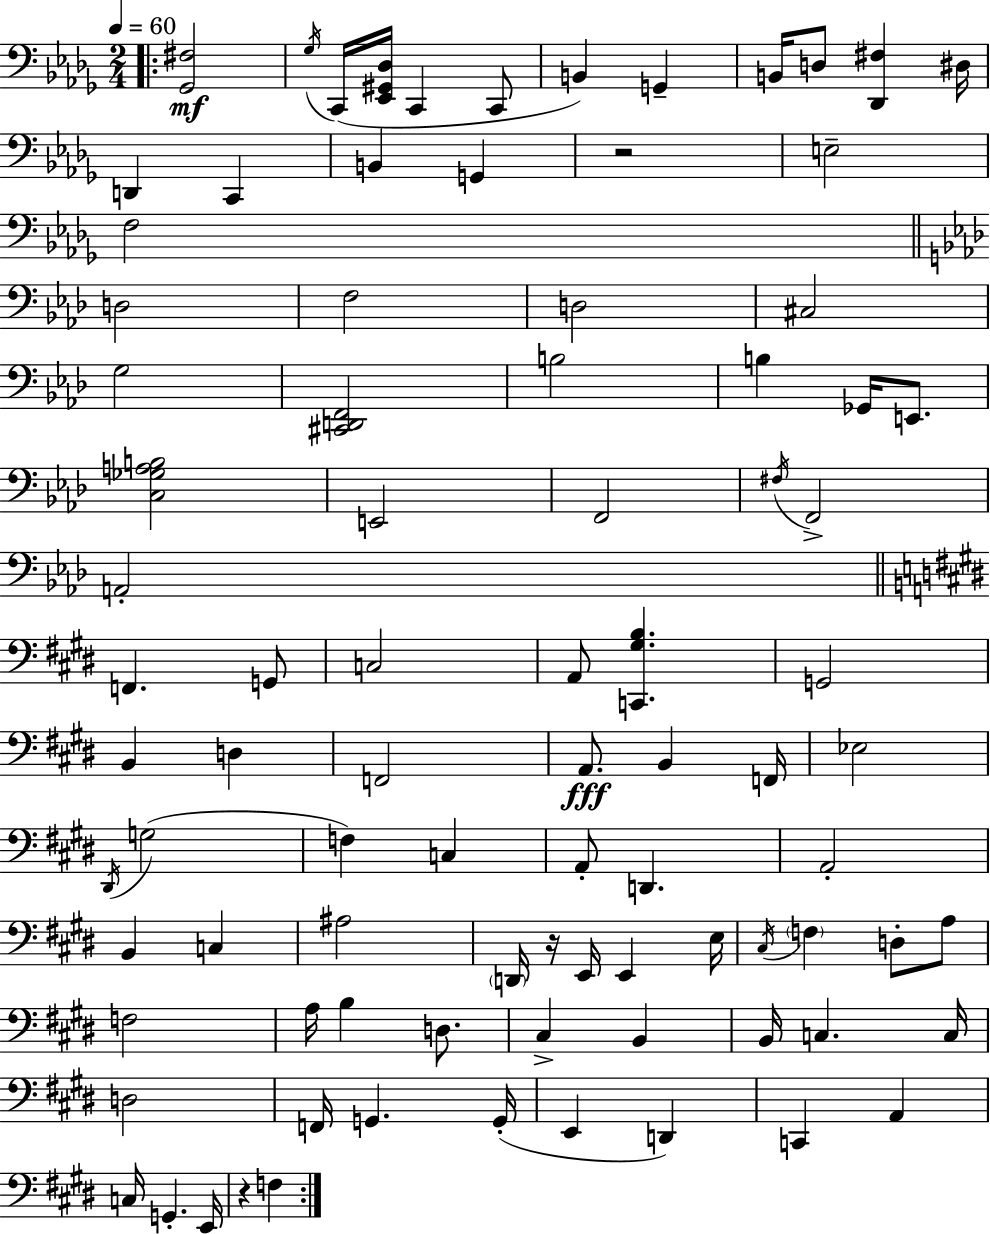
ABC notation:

X:1
T:
M:2/4
L:1/8
Q:1/4=60
K:Bbm clef=bass
|: !mf![G,,^F,]4 | {/G,/2} (C,,/2 [E,,^G,,D,]/2 C,,2 C,, | =B,,2) !tenuto!=G,,2 | =B,,/2 =D, [_D,,^F,]2 ^D,/2 |
=D,,2 C,,2 | =B,,2 =G,,2 | z4 | !tenuto!=E,4 |
F,4 ||
K:Fm clef=bass
=D,4 | F,4 | =D,4 | ^C,4 |
G,4 | [^C,,=D,,F,,]4 | =B,4 | =B,2 _G,,/2 =E,,3/2 |
[C,_G,=A,=B,]4 | =E,,4 | F,,4 | {/^F,/2} !accent!=F,,4 |
.=A,,4 ||
K:E clef=bass
=F,,3 =G,, | =C,4 | A,, [=C,,G,B,]3 | =G,,4 |
B,,2 =D,2 | =F,,4 | !fff!A,,3/2 B,,2 =F,,/2 | _E,4 |
{/D,,/2} (=G,4 | =F,2) =C,2 | .A,, =D,,3 | .A,,4 |
B,,2 =C,2 | ^A,4 | =D,,/2 z/2 E,,/2 E,,2 E,/2 | {/C,/2} =F,2 .=D, A, |
=F,4 | A,/2 B,2 =D,3/2 | !accent!C,2 B,,2 | B,,/2 =C,3 =C,/2 |
=D,4 | =F,,/2 =G,,3 (.=G,,/2 | E,,2 =D,,2) | =C,,2 A,,2 |
=C,/2 .=G,,3 E,,/2 | z2 =F,2 :|